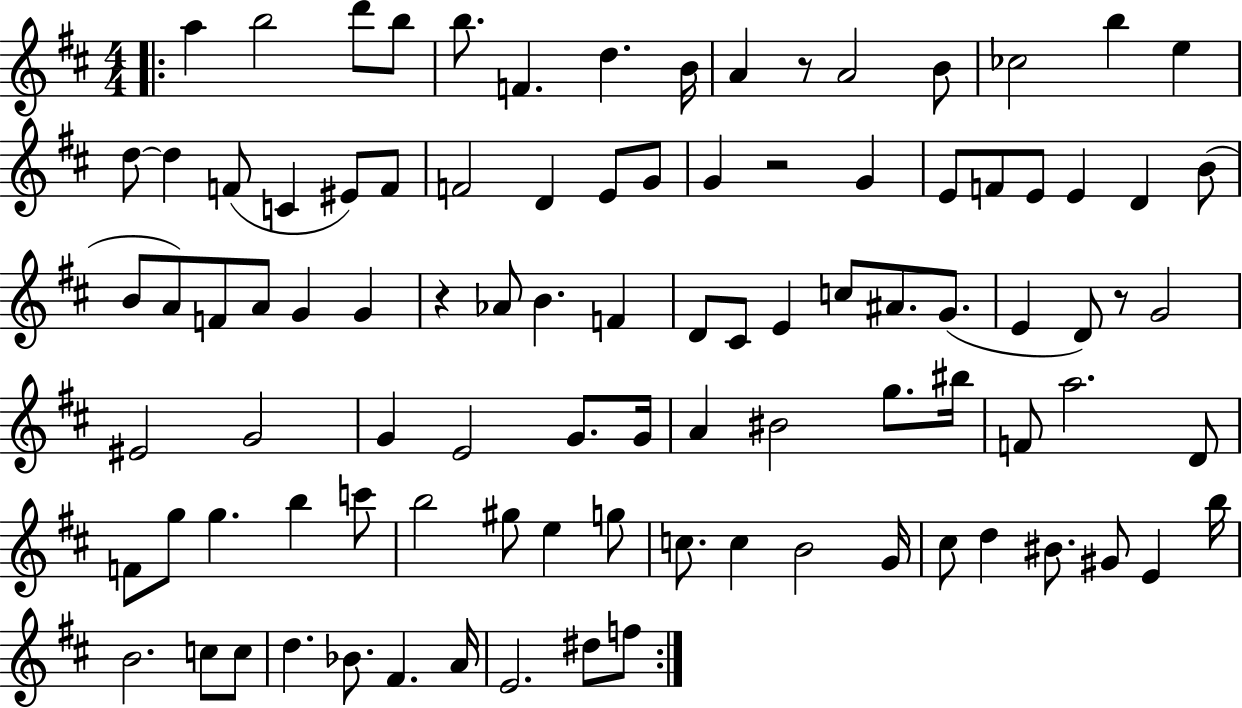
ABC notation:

X:1
T:
M:4/4
L:1/8
K:D
|: a2 b4 d' b | b3/2 =F3 d3 B/2 | A2 z A4 B | _c4 b2 e2 |
d- d2 (=F =C2 ^E) =F | =F4 D2 E G | G2 z4 G2 | E =F E E2 D2 (B |
B A) =F A G2 G2 | z2 _A B3 =F2 | D C E2 =c ^A3/2 (G3/2 | E2 D) z G4 |
^E4 G4 | G2 E4 G3/2 G/2 | A2 ^B4 g3/2 ^b/2 | =F a6 D |
=F g g3 b2 =c' | b4 ^g e2 =g | =c3/2 =c2 B4 G/2 | c d2 ^B3/2 ^G E2 =b/2 |
B6 =c =c | d3 _B3/2 F3 A/2 | E6 ^d =f :|